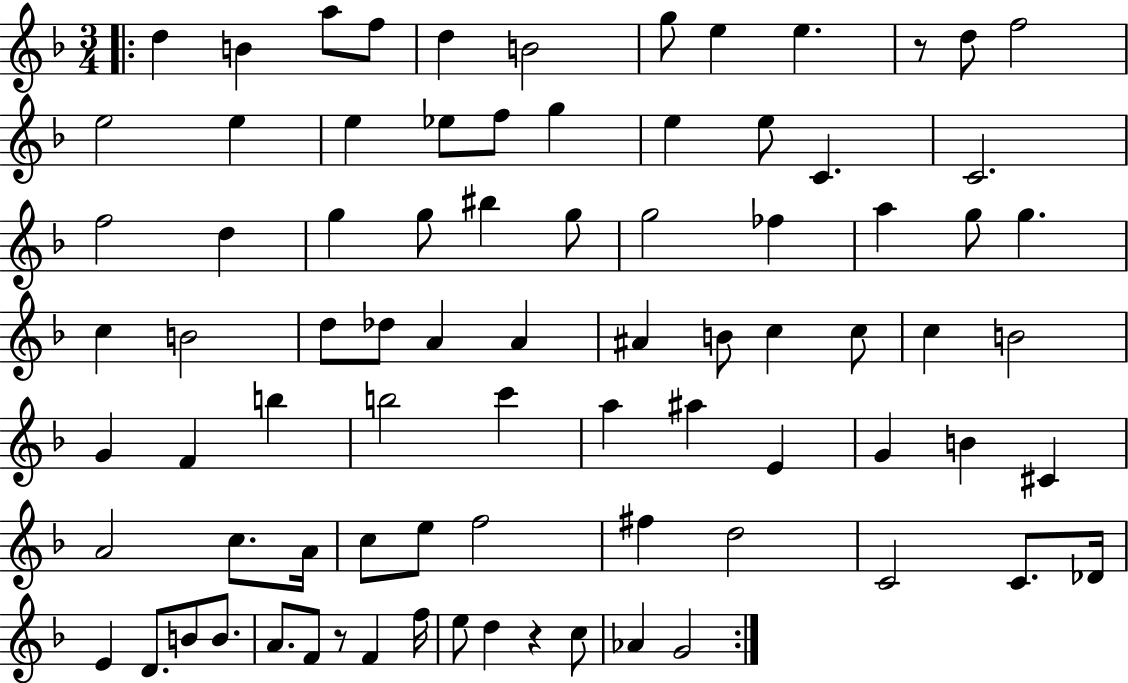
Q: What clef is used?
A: treble